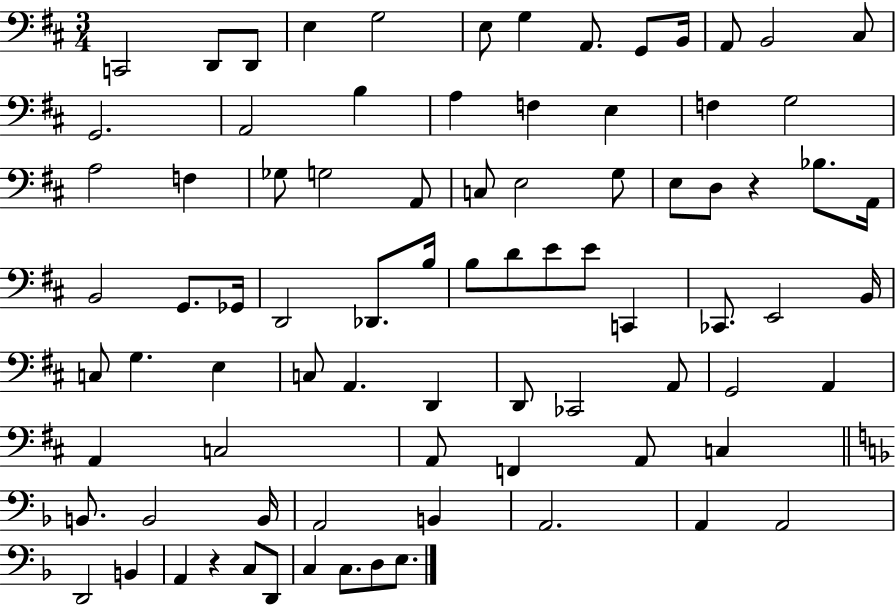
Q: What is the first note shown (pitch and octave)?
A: C2